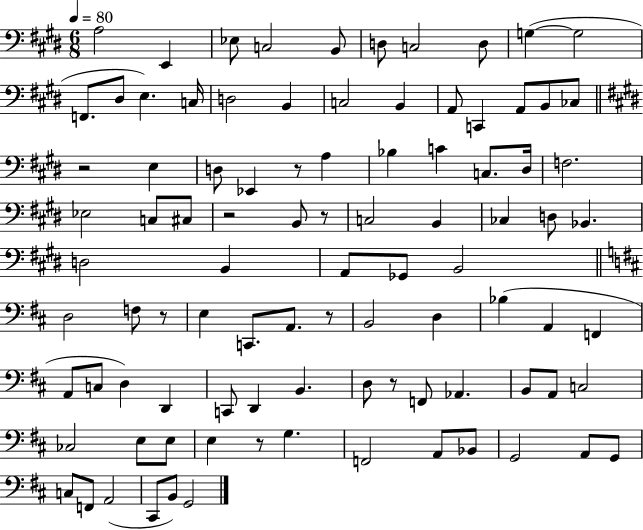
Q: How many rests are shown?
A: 8